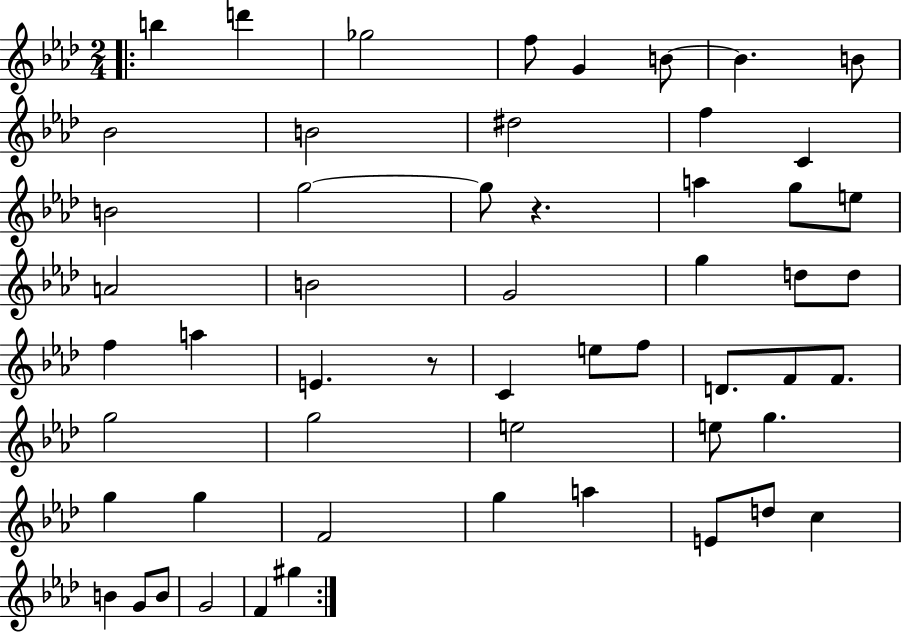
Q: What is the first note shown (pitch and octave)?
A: B5